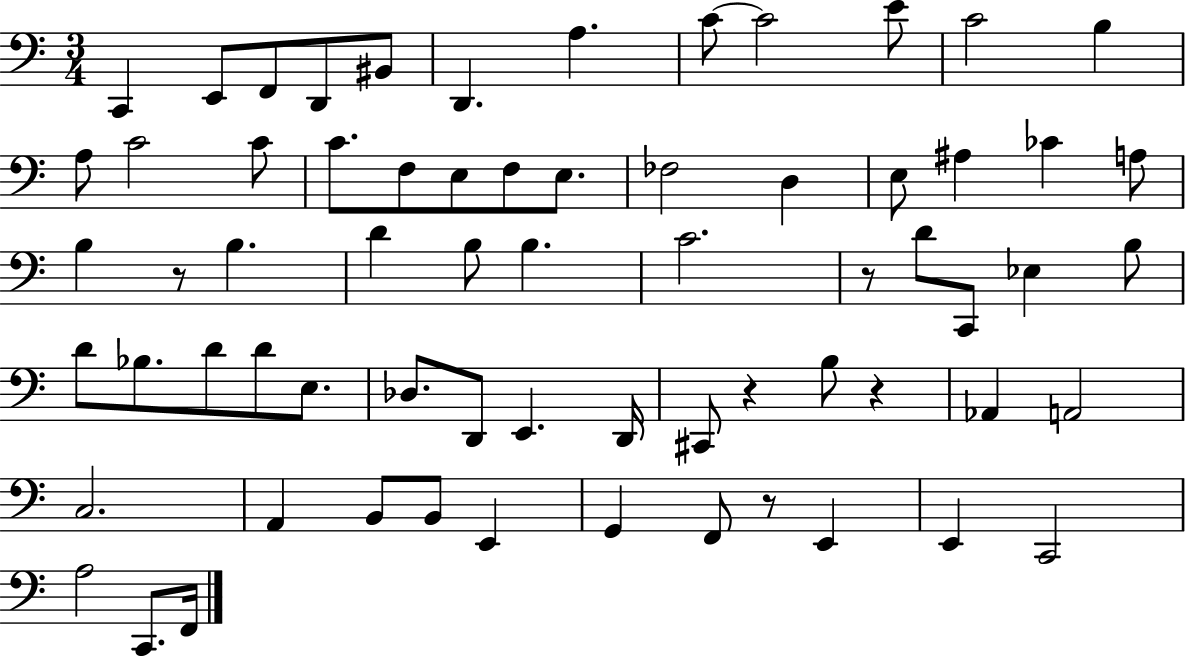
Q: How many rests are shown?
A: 5